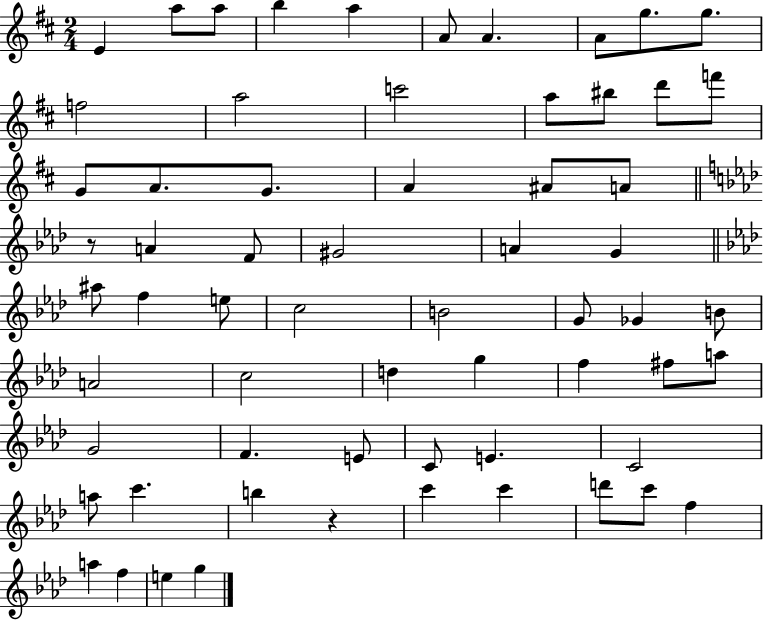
{
  \clef treble
  \numericTimeSignature
  \time 2/4
  \key d \major
  e'4 a''8 a''8 | b''4 a''4 | a'8 a'4. | a'8 g''8. g''8. | \break f''2 | a''2 | c'''2 | a''8 bis''8 d'''8 f'''8 | \break g'8 a'8. g'8. | a'4 ais'8 a'8 | \bar "||" \break \key aes \major r8 a'4 f'8 | gis'2 | a'4 g'4 | \bar "||" \break \key aes \major ais''8 f''4 e''8 | c''2 | b'2 | g'8 ges'4 b'8 | \break a'2 | c''2 | d''4 g''4 | f''4 fis''8 a''8 | \break g'2 | f'4. e'8 | c'8 e'4. | c'2 | \break a''8 c'''4. | b''4 r4 | c'''4 c'''4 | d'''8 c'''8 f''4 | \break a''4 f''4 | e''4 g''4 | \bar "|."
}